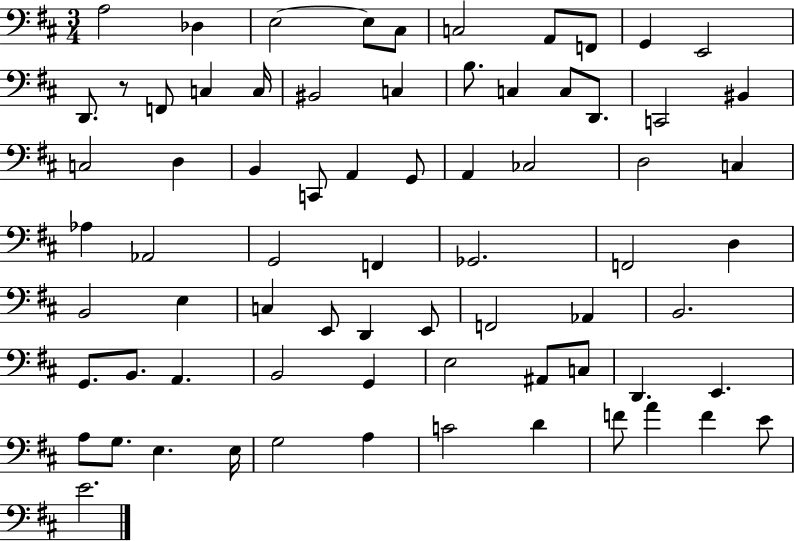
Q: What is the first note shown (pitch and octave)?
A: A3